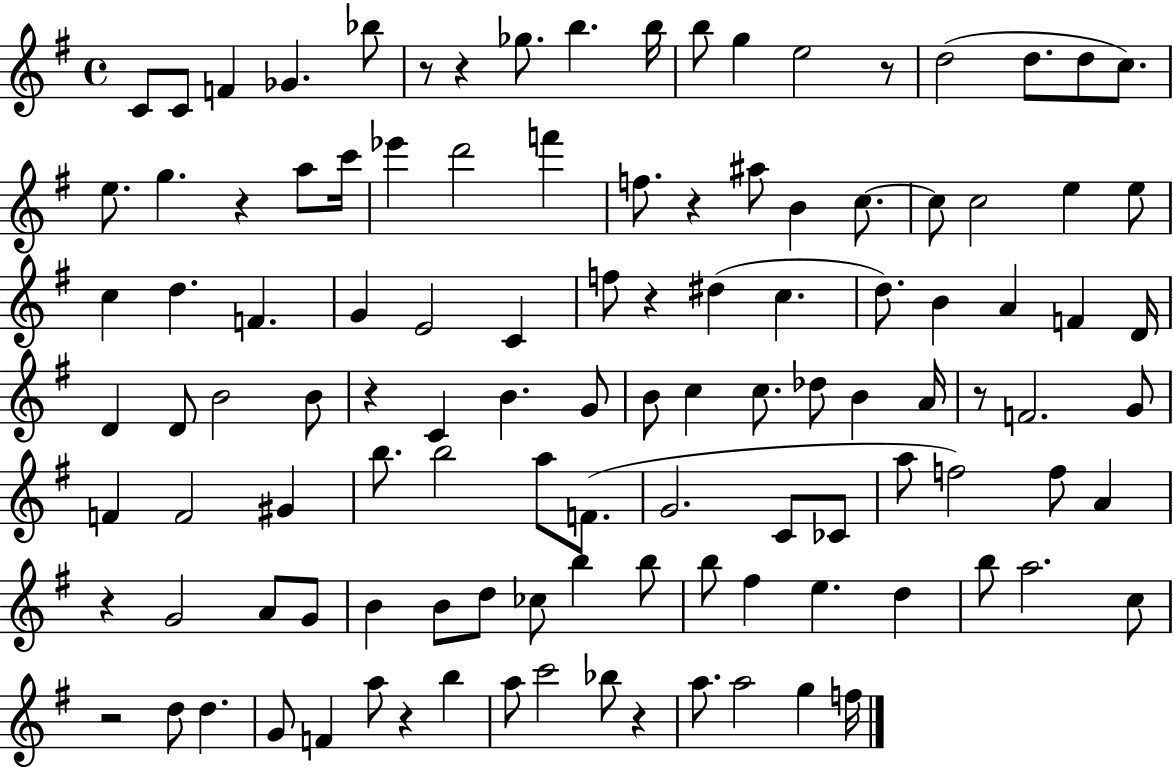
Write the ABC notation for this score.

X:1
T:
M:C
L:1/8
K:G
C C =F2 _G3 _b | z z2 _g3/2 b3 b/2 | b g2 e4 z | (d4 d3/2 d c3/2) |
e3/2 g3 z2 a c'/2 | _e'2 d'4 =f'2 | =f3/2 z2 ^a B2 c3/2- | c c4 e2 e |
c2 d3 =F3 | G2 E4 C2 | =f z2 (^d2 c3 | d3/2) B2 A2 =F2 D/2 |
D2 D B4 B | z2 C2 B3 G | B c2 c3/2 _d B2 A/2 | z =F6 G |
=F2 =F4 ^G2 | b3/2 b4 a (=F3/2 | G6 C _C | a =f4) =f A2 |
z2 G4 A G | B2 B d _c b2 b | b f2 e3 d2 | b a6 c |
z4 d d3 | G =F2 a z2 b2 | a c'4 _b z2 | a3/2 a4 g2 =f/2 |]